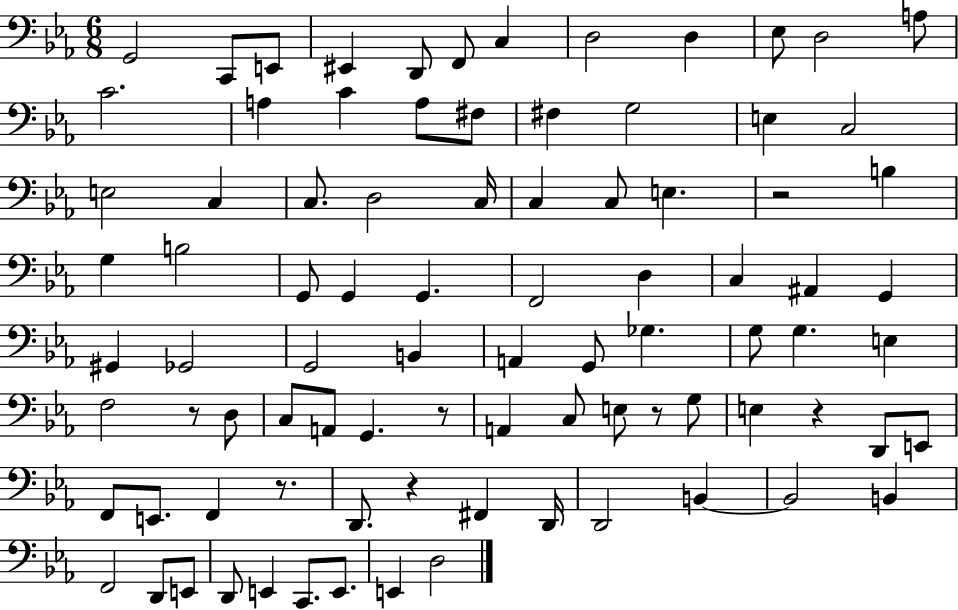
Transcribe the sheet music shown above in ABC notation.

X:1
T:
M:6/8
L:1/8
K:Eb clef=bass
G,,4 C,, =E,, | ^E,,2 D,, F,, C,2 | D,4 D,2 | E, D,4 =A, |
C6 | =A,2 C2 =A, ^F, | ^F,2 G,4 | =E,2 C,4 |
=E,4 C,2 | C,3/2 D,4 C,/2 | C,2 C, =E,3 | z4 =B,2 |
G,2 =B,4 | G,, G,,2 G,,3 | F,,4 D,2 | C,2 ^A,,2 G,,2 |
^G,,2 _G,,4 | G,,4 =B,,2 | =A,,2 G,, _G,3 | G, G,3 =E,2 |
F,4 z D, | C, =A,, G,,3 z | =A,,2 C, =E, z G, | =E,2 z2 D,, =E,, |
F,, =E,,3/2 F,,2 z3/2 | D,,3/2 z2 ^F,,2 D,,/2 | D,,4 =B,,2- | =B,,4 =B,,2 |
F,,4 D,, =E,, | D,, =E,,2 C,,3/2 =E,,3/2 | =E,,2 D,4 |]